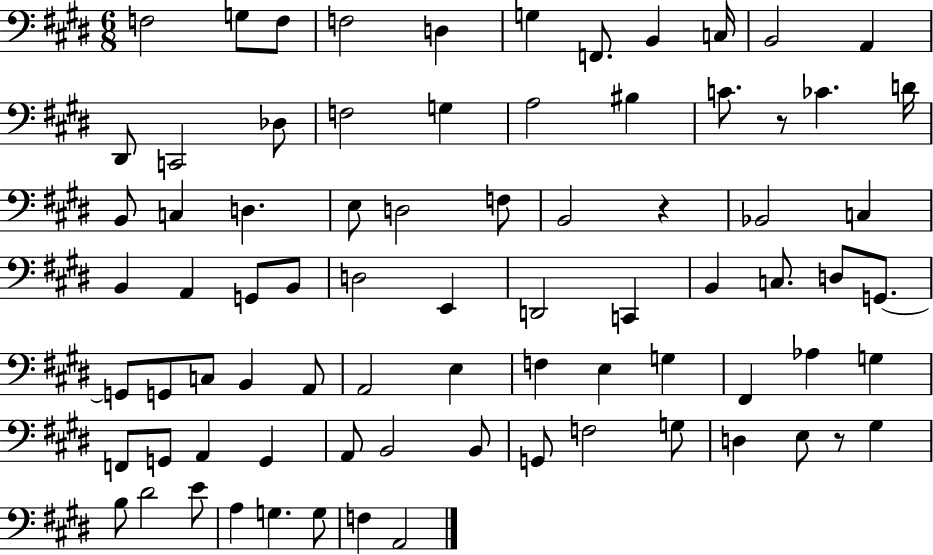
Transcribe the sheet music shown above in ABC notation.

X:1
T:
M:6/8
L:1/8
K:E clef=bass
=F,4 =G, =F, | =F,4 =D,2 | =G,2 =F,,3/2 B,,2 =C,/2 | B,,4 A,,2 |
D,, =C,,4 _D, | =F,4 =G,2 | A,4 ^B,2 | =C3/2 z _C3 =D/2 |
B,, =C,2 =D,3 | E, =D,4 =F, | B,,4 z2 | _B,,4 =C,2 |
B,,2 A,,2 =G,, B,, | =D,4 E,,2 | =D,,4 =C,,2 | B,,2 =C,3/2 =D, =G,,3/2- |
=G,, =G,, =C, B,,2 A,, | A,,4 E,2 | =F,2 E,2 =G,2 | F,,2 _A,2 =G,2 |
=F,, =G,, A,,2 =G,,2 | A,, B,,4 B,, | =G,, =F,4 =G, | =D,2 E, z G,2 |
B, D4 E | A,2 =G,3 =G, | =F,2 A,,4 |]